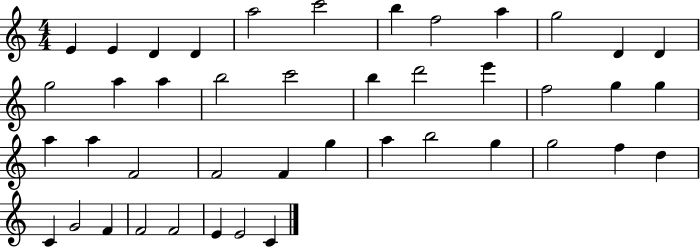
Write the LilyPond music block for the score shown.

{
  \clef treble
  \numericTimeSignature
  \time 4/4
  \key c \major
  e'4 e'4 d'4 d'4 | a''2 c'''2 | b''4 f''2 a''4 | g''2 d'4 d'4 | \break g''2 a''4 a''4 | b''2 c'''2 | b''4 d'''2 e'''4 | f''2 g''4 g''4 | \break a''4 a''4 f'2 | f'2 f'4 g''4 | a''4 b''2 g''4 | g''2 f''4 d''4 | \break c'4 g'2 f'4 | f'2 f'2 | e'4 e'2 c'4 | \bar "|."
}